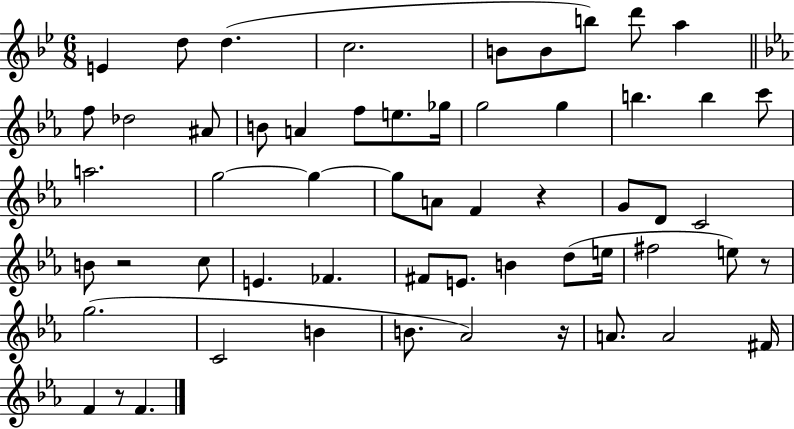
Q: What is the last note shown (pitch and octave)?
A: F4